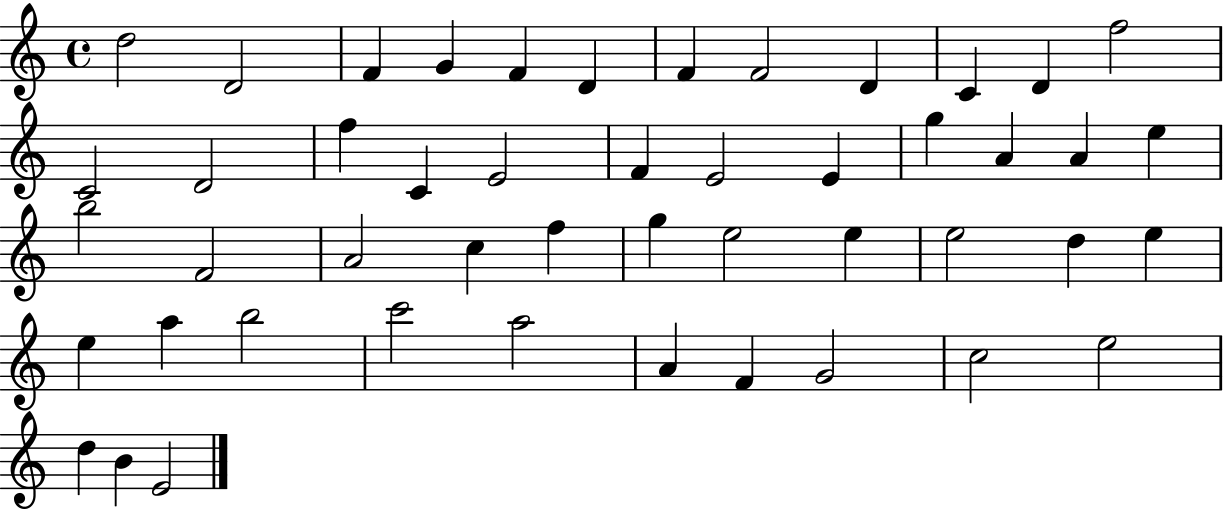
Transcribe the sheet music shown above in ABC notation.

X:1
T:
M:C
L:1/8
K:C
d4 D4 | F2 G2 F2 D2 | F2 F4 D2 | C2 D2 f4 |
C4 D4 | f2 C2 E4 | F2 E4 E2 | g2 A2 A2 e2 |
b4 F4 | A4 c2 f2 | g2 e4 e2 | e4 d2 e2 |
e2 a2 b4 | c'4 a4 | A2 F2 G4 | c4 e4 |
d2 B2 E4 |]